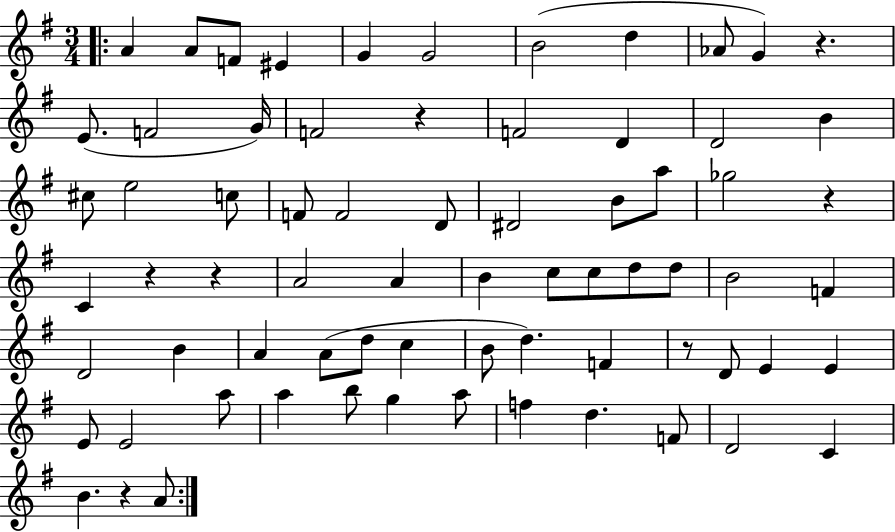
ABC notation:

X:1
T:
M:3/4
L:1/8
K:G
|: A2 A =F ^E2 | G2 G4 | (B4 d2 | _A G2) z3 |
(E3/2 =F4 G/2) | =F4 z2 | =F4 D2 | D4 B2 |
^c e4 =c | =F =F4 D | ^D4 B a | _g4 z2 |
C2 z2 z2 | A4 A2 | B2 c c d d | B4 =F2 |
D4 B2 | A2 (A d c2 | B d3) =F2 | z D E2 E2 |
E E4 a | a2 b g2 a | =f2 d3 =F | D4 C2 |
B3 z2 A :|